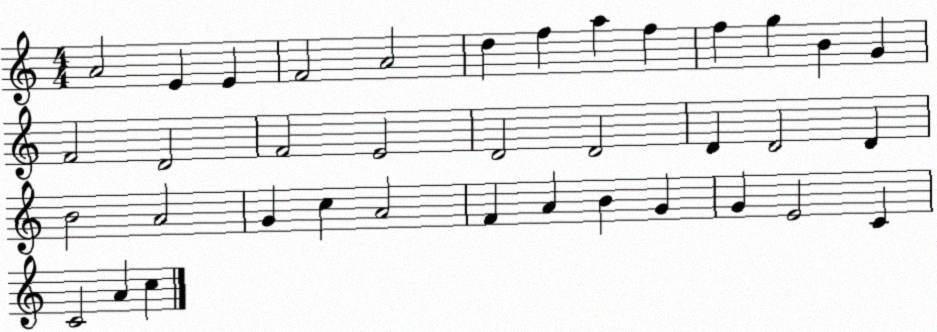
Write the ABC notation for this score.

X:1
T:
M:4/4
L:1/8
K:C
A4 E2 E2 | F4 A4 | d2 f2 a2 f2 | f2 g2 B2 G2 |
F4 D4 | F4 E4 | D4 D4 | D2 D4 D2 |
B4 A4 | G2 c2 A4 | F2 A2 B2 G2 | G2 E4 C2 |
C4 A2 c2 |]